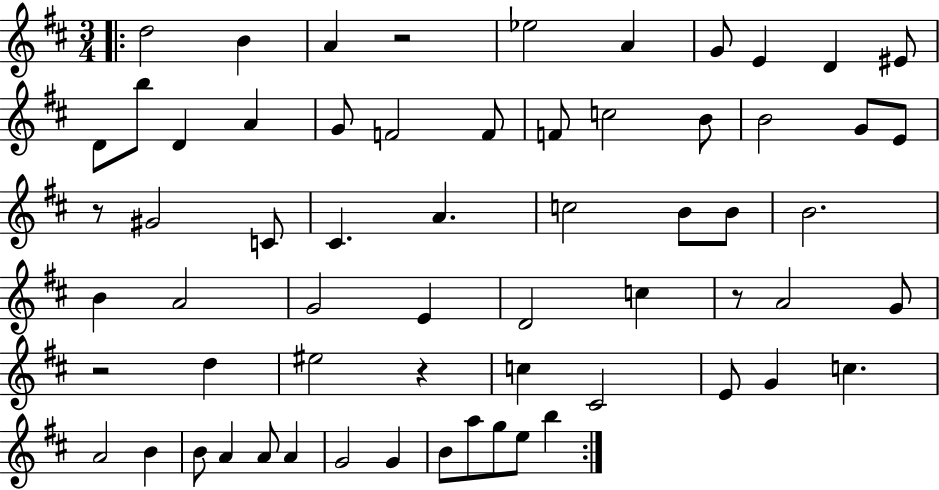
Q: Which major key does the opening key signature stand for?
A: D major